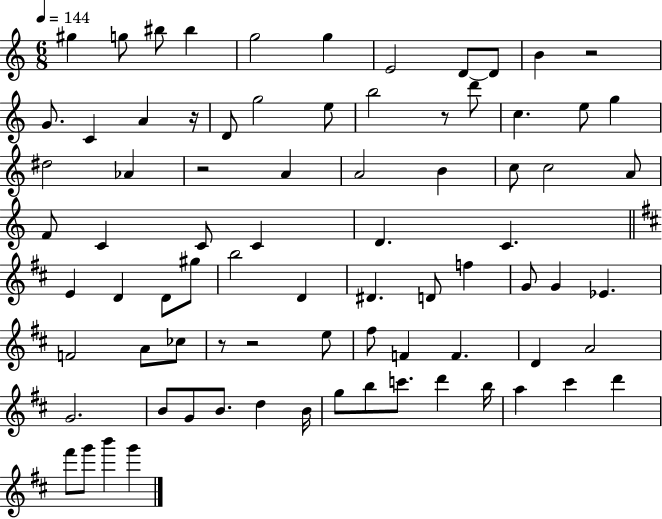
{
  \clef treble
  \numericTimeSignature
  \time 6/8
  \key c \major
  \tempo 4 = 144
  gis''4 g''8 bis''8 bis''4 | g''2 g''4 | e'2 d'8~ d'8 | b'4 r2 | \break g'8. c'4 a'4 r16 | d'8 g''2 e''8 | b''2 r8 d'''8 | c''4. e''8 g''4 | \break dis''2 aes'4 | r2 a'4 | a'2 b'4 | c''8 c''2 a'8 | \break f'8 c'4 c'8 c'4 | d'4. c'4. | \bar "||" \break \key d \major e'4 d'4 d'8 gis''8 | b''2 d'4 | dis'4. d'8 f''4 | g'8 g'4 ees'4. | \break f'2 a'8 ces''8 | r8 r2 e''8 | fis''8 f'4 f'4. | d'4 a'2 | \break g'2. | b'8 g'8 b'8. d''4 b'16 | g''8 b''8 c'''8. d'''4 b''16 | a''4 cis'''4 d'''4 | \break fis'''8 g'''8 b'''4 g'''4 | \bar "|."
}